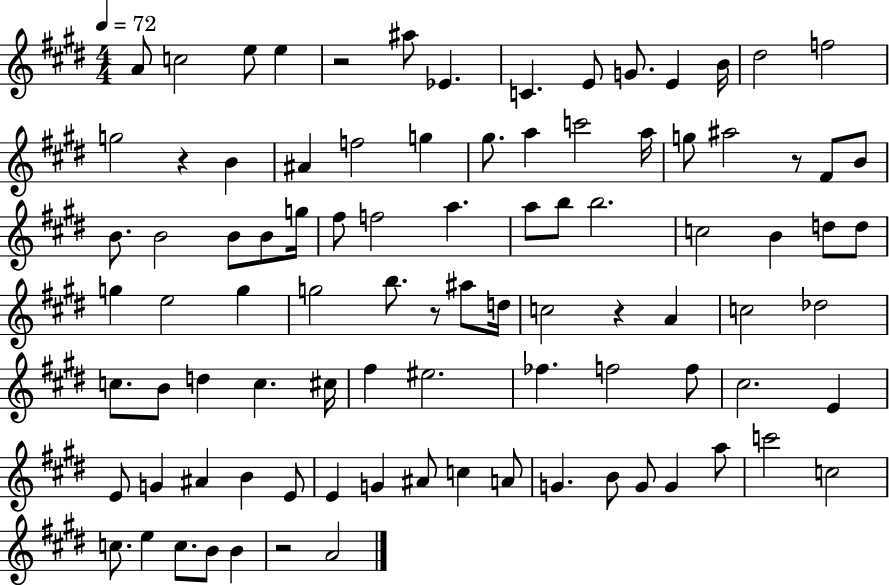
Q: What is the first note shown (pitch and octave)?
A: A4